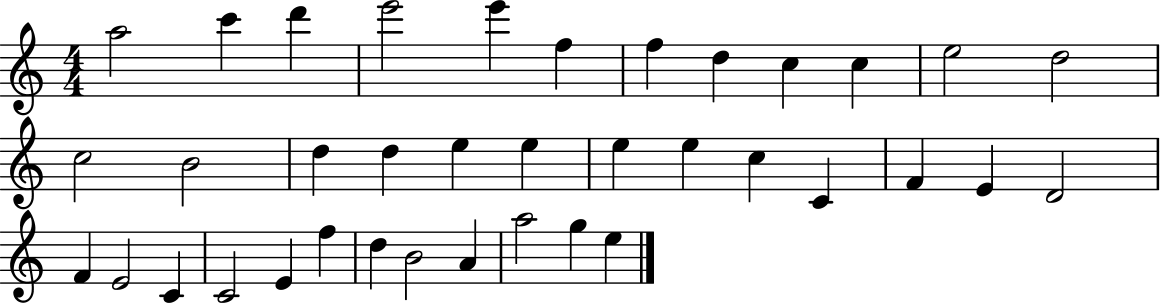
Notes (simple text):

A5/h C6/q D6/q E6/h E6/q F5/q F5/q D5/q C5/q C5/q E5/h D5/h C5/h B4/h D5/q D5/q E5/q E5/q E5/q E5/q C5/q C4/q F4/q E4/q D4/h F4/q E4/h C4/q C4/h E4/q F5/q D5/q B4/h A4/q A5/h G5/q E5/q